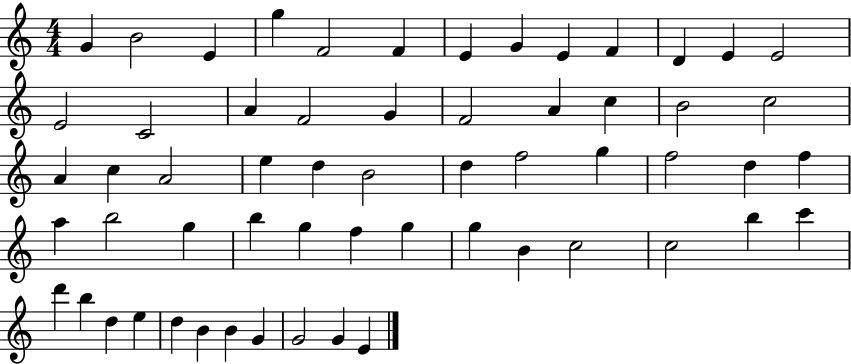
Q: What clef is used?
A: treble